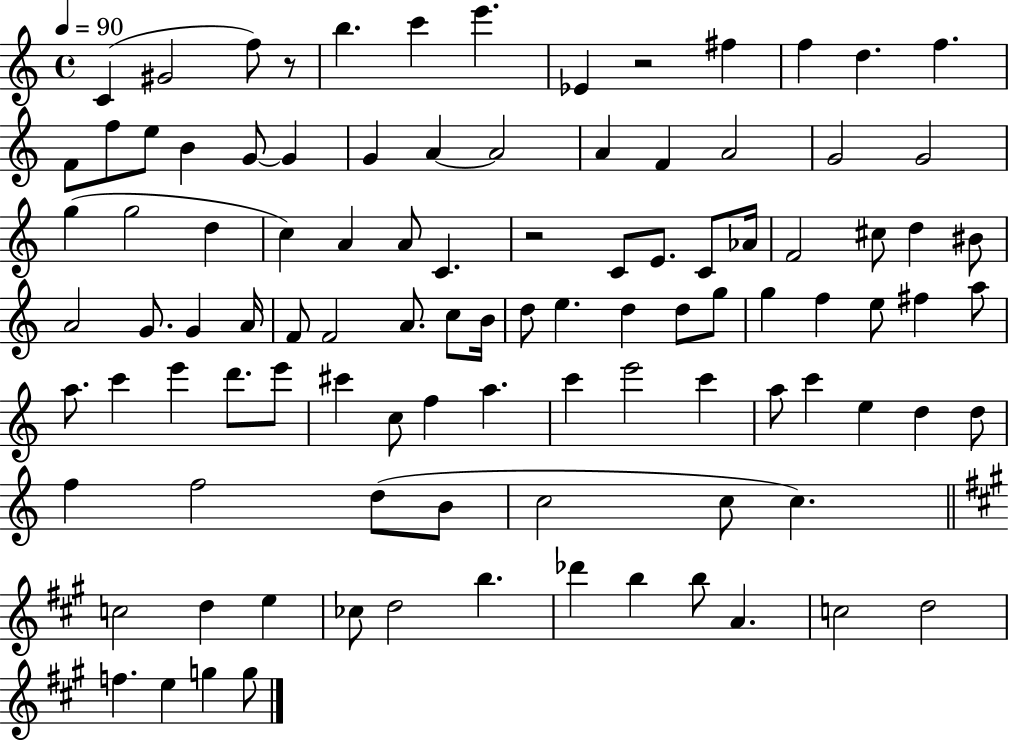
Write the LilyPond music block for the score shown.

{
  \clef treble
  \time 4/4
  \defaultTimeSignature
  \key c \major
  \tempo 4 = 90
  c'4( gis'2 f''8) r8 | b''4. c'''4 e'''4. | ees'4 r2 fis''4 | f''4 d''4. f''4. | \break f'8 f''8 e''8 b'4 g'8~ g'4 | g'4 a'4~ a'2 | a'4 f'4 a'2 | g'2 g'2 | \break g''4( g''2 d''4 | c''4) a'4 a'8 c'4. | r2 c'8 e'8. c'8 aes'16 | f'2 cis''8 d''4 bis'8 | \break a'2 g'8. g'4 a'16 | f'8 f'2 a'8. c''8 b'16 | d''8 e''4. d''4 d''8 g''8 | g''4 f''4 e''8 fis''4 a''8 | \break a''8. c'''4 e'''4 d'''8. e'''8 | cis'''4 c''8 f''4 a''4. | c'''4 e'''2 c'''4 | a''8 c'''4 e''4 d''4 d''8 | \break f''4 f''2 d''8( b'8 | c''2 c''8 c''4.) | \bar "||" \break \key a \major c''2 d''4 e''4 | ces''8 d''2 b''4. | des'''4 b''4 b''8 a'4. | c''2 d''2 | \break f''4. e''4 g''4 g''8 | \bar "|."
}